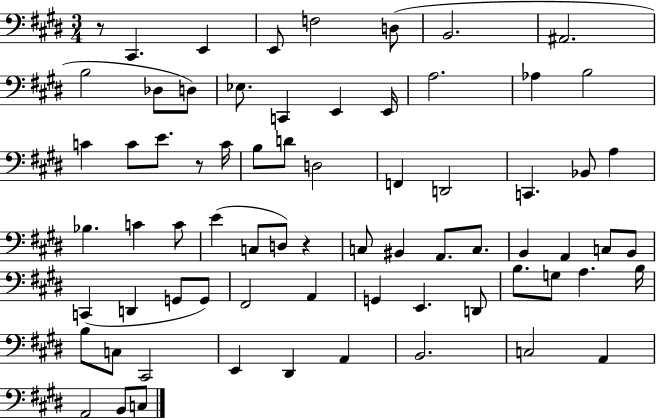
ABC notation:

X:1
T:
M:3/4
L:1/8
K:E clef=bass
z C,,3 E,,2 | E,, =F,4 (=D, | B,,6 | ^A,,6 |
B,4 _D, =D,) | _E,3/2 =C,,2 =E,,2 =E,,/2 | A,6 | _A,2 B,4 |
=C2 =C E3/2 z =C/2 | B, =D =D,4 | =F,,2 =D,,4 | =C,,3 _B,, A,2 |
_B,3 =C2 =C | (E2 =C, =D,) z2 | =C, ^B,,2 A,,3/2 =C,3/2 | B,,2 A,,2 =C, B,, |
(=C,,2 =D,,2 =G,, =G,,) | F,,4 A,,2 | =G,,2 E,,3 =D,, | B,3/2 =G, A,3 B,/2 |
B, =C, ^C,,4 | E,,2 D,,2 A,,2 | B,,6 | =C,4 A,,2 |
A,,4 B,, =C, |]